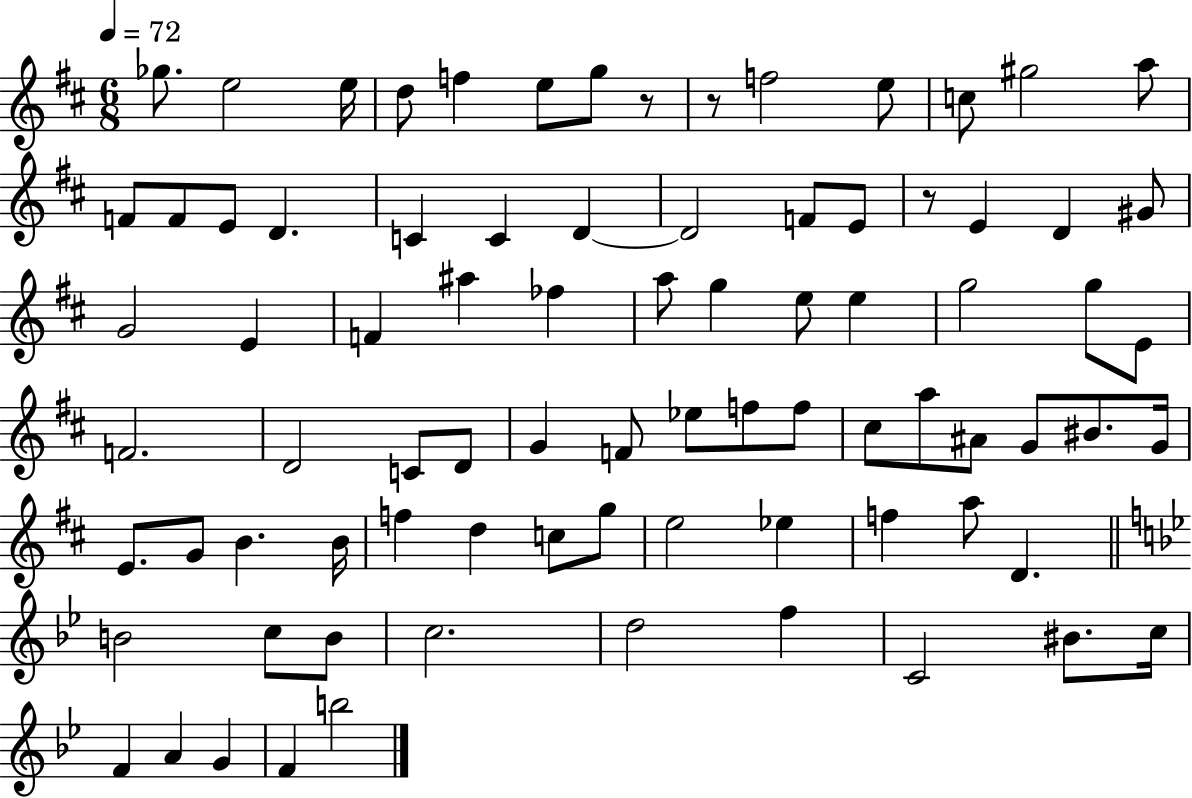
Gb5/e. E5/h E5/s D5/e F5/q E5/e G5/e R/e R/e F5/h E5/e C5/e G#5/h A5/e F4/e F4/e E4/e D4/q. C4/q C4/q D4/q D4/h F4/e E4/e R/e E4/q D4/q G#4/e G4/h E4/q F4/q A#5/q Fb5/q A5/e G5/q E5/e E5/q G5/h G5/e E4/e F4/h. D4/h C4/e D4/e G4/q F4/e Eb5/e F5/e F5/e C#5/e A5/e A#4/e G4/e B#4/e. G4/s E4/e. G4/e B4/q. B4/s F5/q D5/q C5/e G5/e E5/h Eb5/q F5/q A5/e D4/q. B4/h C5/e B4/e C5/h. D5/h F5/q C4/h B#4/e. C5/s F4/q A4/q G4/q F4/q B5/h